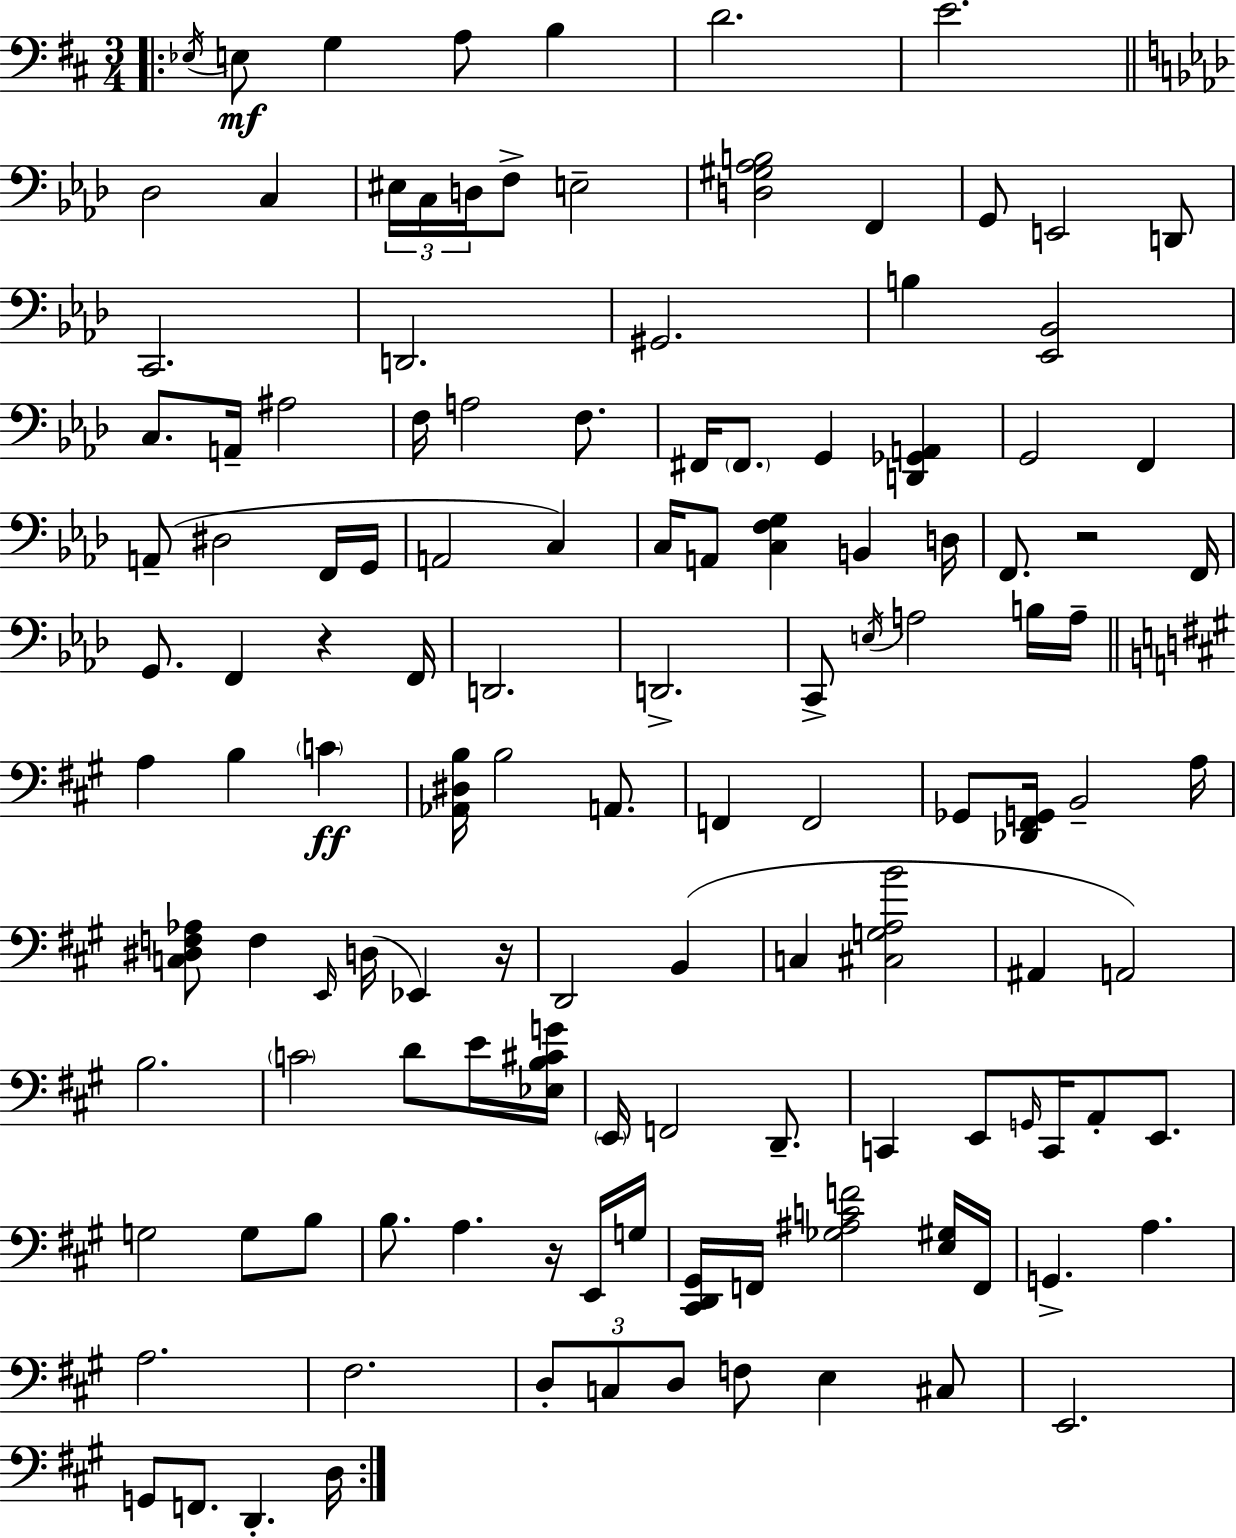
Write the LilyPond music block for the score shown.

{
  \clef bass
  \numericTimeSignature
  \time 3/4
  \key d \major
  \repeat volta 2 { \bar ".|:" \acciaccatura { ees16 }\mf e8 g4 a8 b4 | d'2. | e'2. | \bar "||" \break \key f \minor des2 c4 | \tuplet 3/2 { eis16 c16 d16 } f8-> e2-- | <d gis aes b>2 f,4 | g,8 e,2 d,8 | \break c,2. | d,2. | gis,2. | b4 <ees, bes,>2 | \break c8. a,16-- ais2 | f16 a2 f8. | fis,16 \parenthesize fis,8. g,4 <d, ges, a,>4 | g,2 f,4 | \break a,8--( dis2 f,16 g,16 | a,2 c4) | c16 a,8 <c f g>4 b,4 d16 | f,8. r2 f,16 | \break g,8. f,4 r4 f,16 | d,2. | d,2.-> | c,8-> \acciaccatura { e16 } a2 b16 a16-- | \break \bar "||" \break \key a \major a4 b4 \parenthesize c'4\ff | <aes, dis b>16 b2 a,8. | f,4 f,2 | ges,8 <des, fis, g,>16 b,2-- a16 | \break <c dis f aes>8 f4 \grace { e,16 }( d16 ees,4) r16 | d,2 b,4( | c4 <cis g a b'>2 | ais,4 a,2) | \break b2. | \parenthesize c'2 d'8 e'16 <ees b cis' g'>16 | \parenthesize e,16 f,2 d,8.-- | c,4 e,8 \grace { g,16 } c,16 a,8-. e,8. | \break g2 g8 b8 | b8. a4. r16 e,16 g16 | <cis, d, gis,>16 f,16 <ges ais c' f'>2 <e gis>16 f,16 | g,4.-> a4. | \break a2. | fis2. | \tuplet 3/2 { d8-. c8 d8 } f8 e4 cis8 | e,2. | \break g,8 f,8. d,4.-. d16 | }
}